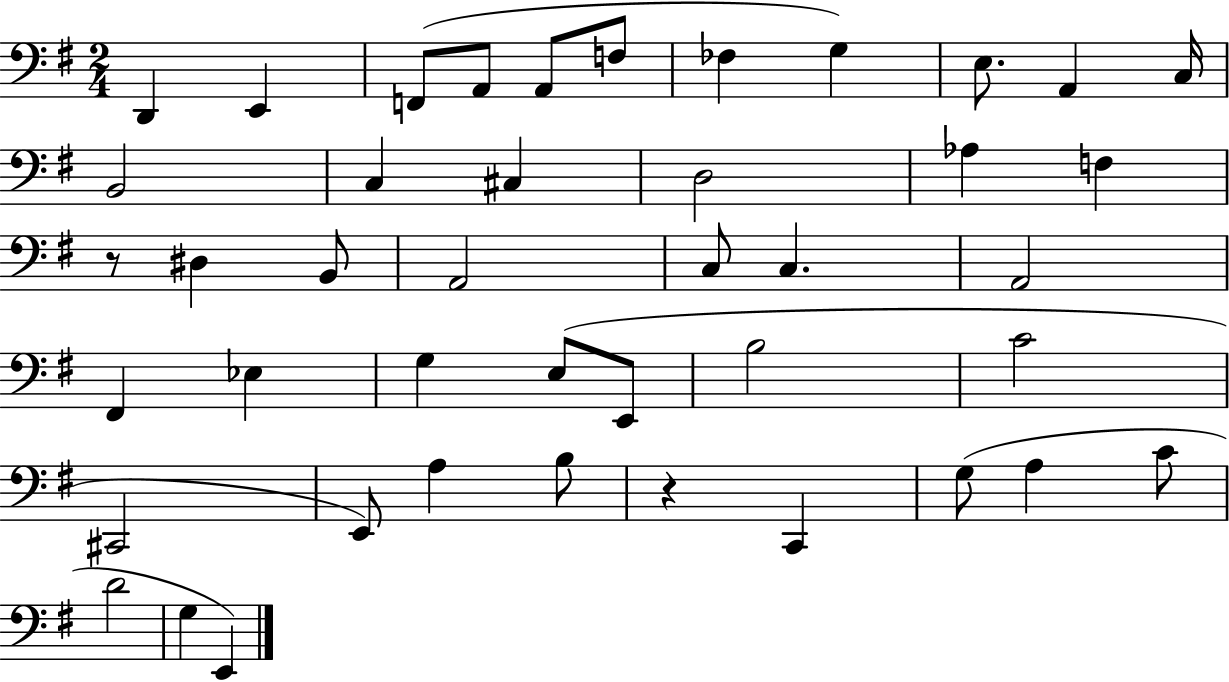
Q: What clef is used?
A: bass